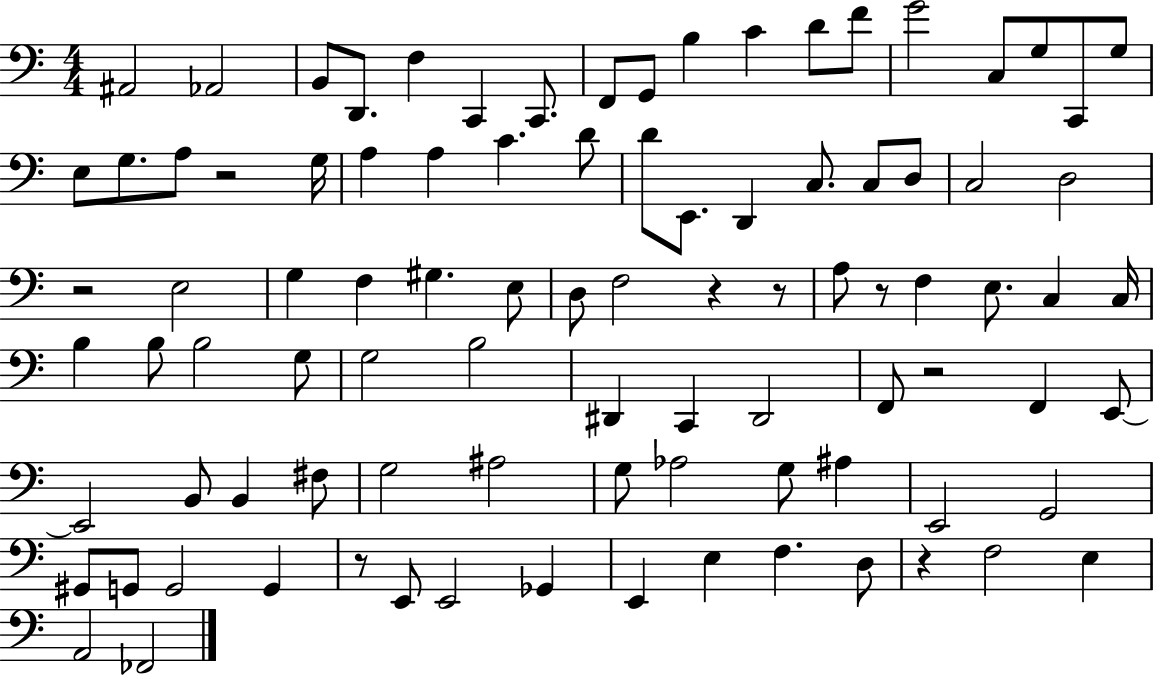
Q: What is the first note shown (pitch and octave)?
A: A#2